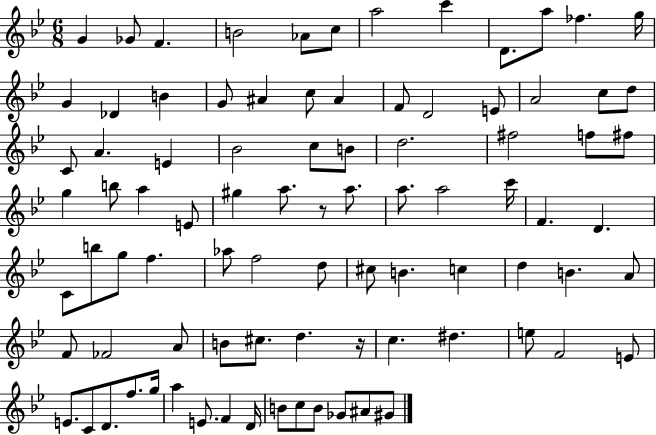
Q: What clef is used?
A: treble